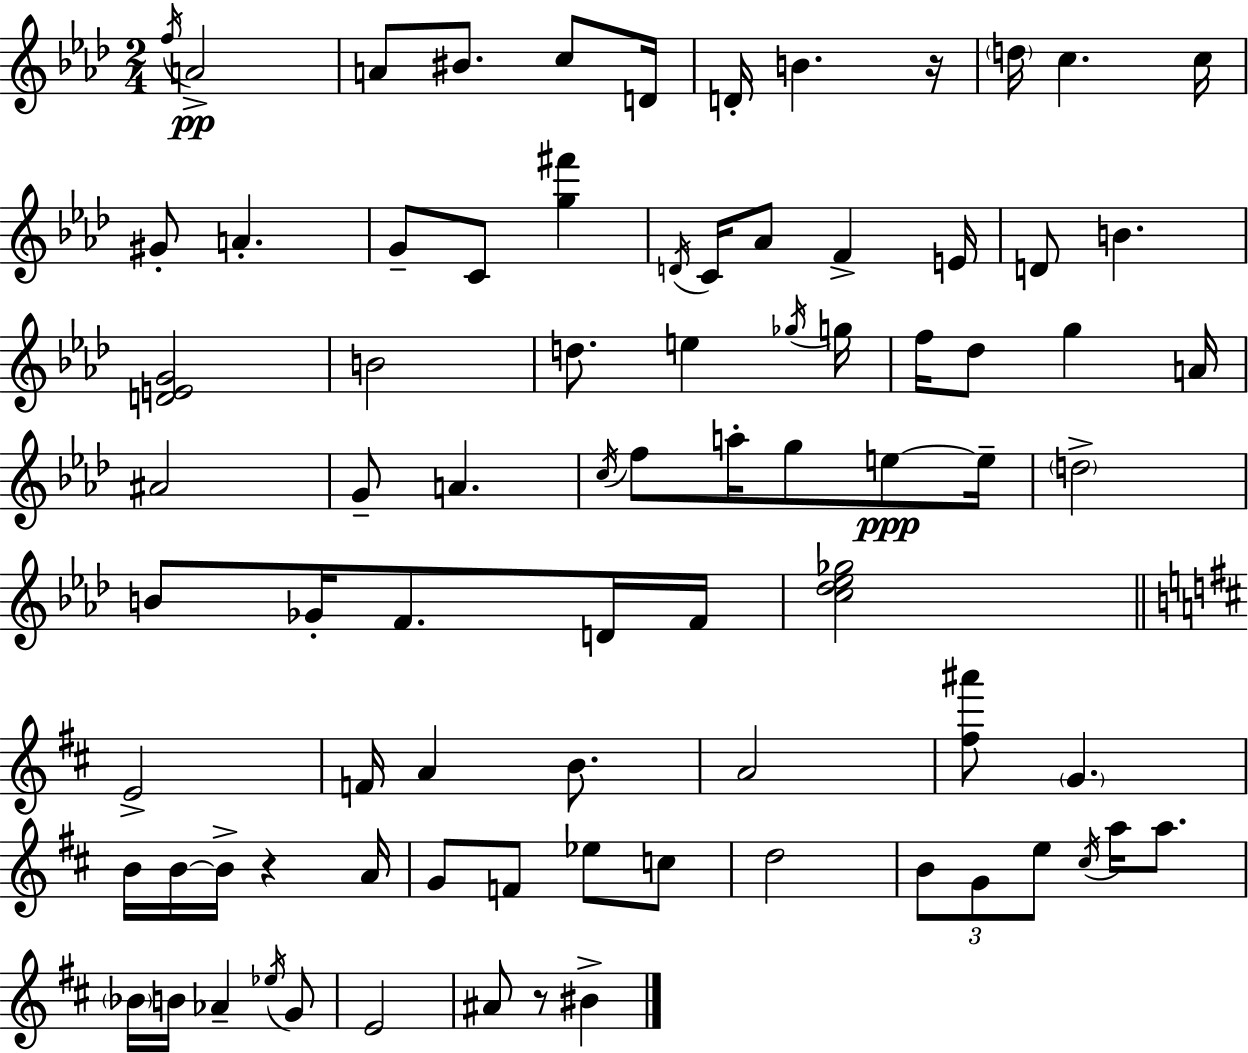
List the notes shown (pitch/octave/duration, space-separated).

{F5/s} A4/h A4/e B#4/e. C5/e D4/s D4/s B4/q. R/s D5/s C5/q. C5/s G#4/e A4/q. G4/e C4/e [G5,F#6]/q {D4/s} C4/s Ab4/e F4/q E4/s D4/e B4/q. [D4,E4,G4]/h B4/h D5/e. E5/q {Gb5/s} G5/s F5/s Db5/e G5/q A4/s A#4/h G4/e A4/q. {C5/s} F5/e A5/s G5/e E5/e E5/s D5/h B4/e Gb4/s F4/e. D4/s F4/s [C5,Db5,Eb5,Gb5]/h E4/h F4/s A4/q B4/e. A4/h [F#5,A#6]/e G4/q. B4/s B4/s B4/s R/q A4/s G4/e F4/e Eb5/e C5/e D5/h 3(B4/e G4/e E5/e) {C#5/s} A5/s A5/e. Bb4/s B4/s Ab4/q {Eb5/s} G4/e E4/h A#4/e R/e B#4/q